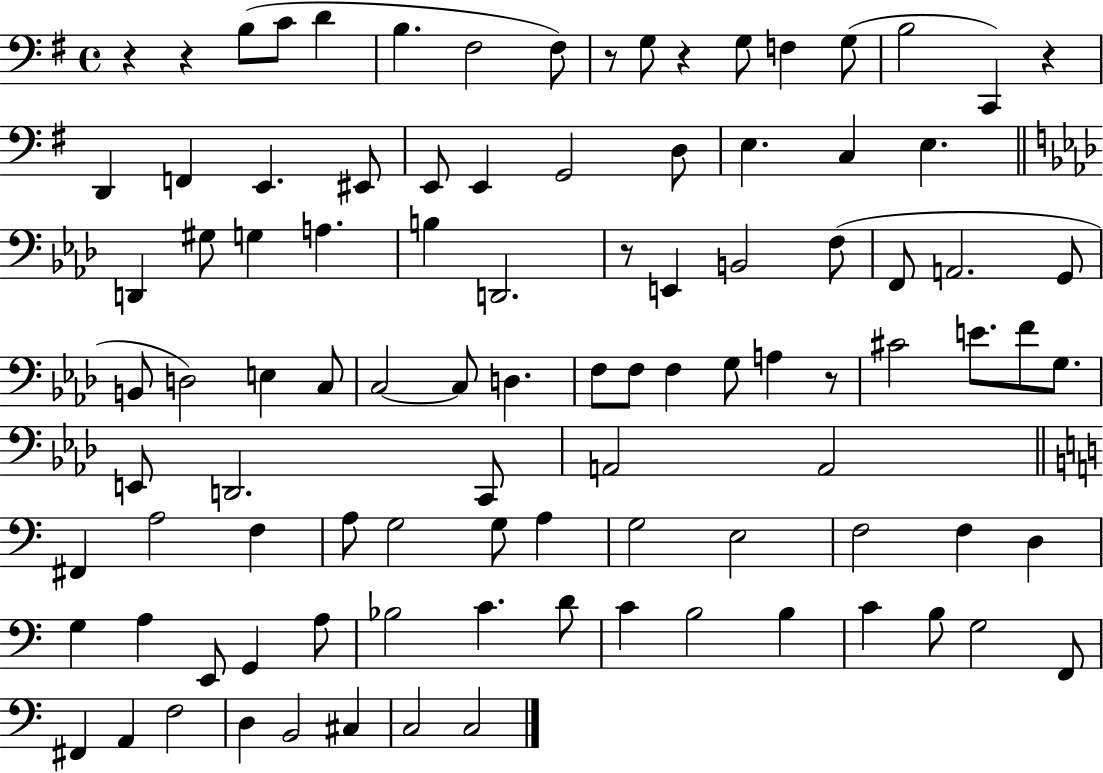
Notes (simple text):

R/q R/q B3/e C4/e D4/q B3/q. F#3/h F#3/e R/e G3/e R/q G3/e F3/q G3/e B3/h C2/q R/q D2/q F2/q E2/q. E#2/e E2/e E2/q G2/h D3/e E3/q. C3/q E3/q. D2/q G#3/e G3/q A3/q. B3/q D2/h. R/e E2/q B2/h F3/e F2/e A2/h. G2/e B2/e D3/h E3/q C3/e C3/h C3/e D3/q. F3/e F3/e F3/q G3/e A3/q R/e C#4/h E4/e. F4/e G3/e. E2/e D2/h. C2/e A2/h A2/h F#2/q A3/h F3/q A3/e G3/h G3/e A3/q G3/h E3/h F3/h F3/q D3/q G3/q A3/q E2/e G2/q A3/e Bb3/h C4/q. D4/e C4/q B3/h B3/q C4/q B3/e G3/h F2/e F#2/q A2/q F3/h D3/q B2/h C#3/q C3/h C3/h